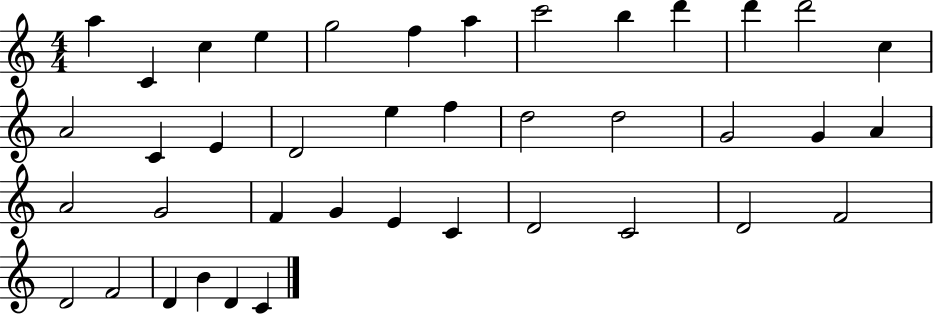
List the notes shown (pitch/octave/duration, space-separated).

A5/q C4/q C5/q E5/q G5/h F5/q A5/q C6/h B5/q D6/q D6/q D6/h C5/q A4/h C4/q E4/q D4/h E5/q F5/q D5/h D5/h G4/h G4/q A4/q A4/h G4/h F4/q G4/q E4/q C4/q D4/h C4/h D4/h F4/h D4/h F4/h D4/q B4/q D4/q C4/q